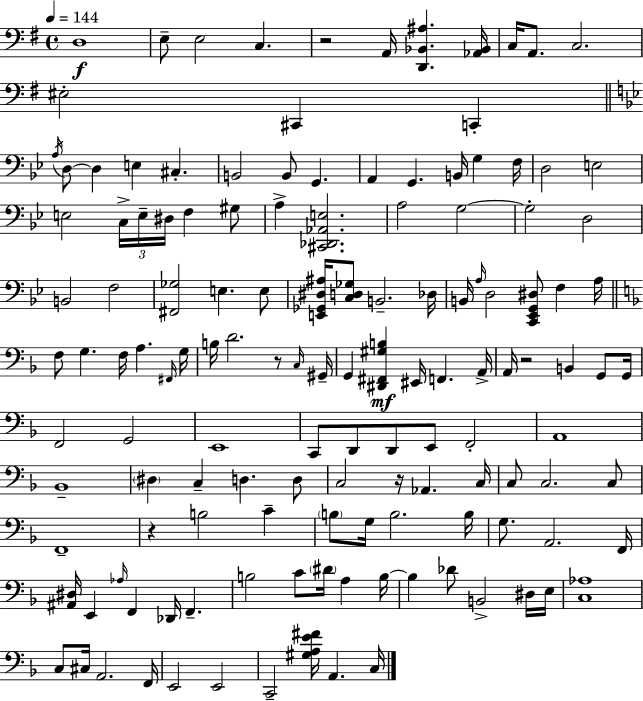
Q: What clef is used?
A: bass